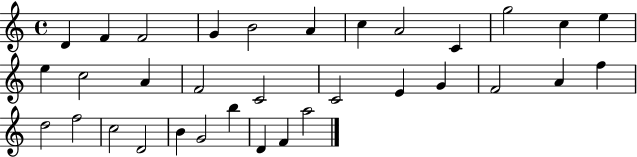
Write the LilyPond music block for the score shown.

{
  \clef treble
  \time 4/4
  \defaultTimeSignature
  \key c \major
  d'4 f'4 f'2 | g'4 b'2 a'4 | c''4 a'2 c'4 | g''2 c''4 e''4 | \break e''4 c''2 a'4 | f'2 c'2 | c'2 e'4 g'4 | f'2 a'4 f''4 | \break d''2 f''2 | c''2 d'2 | b'4 g'2 b''4 | d'4 f'4 a''2 | \break \bar "|."
}